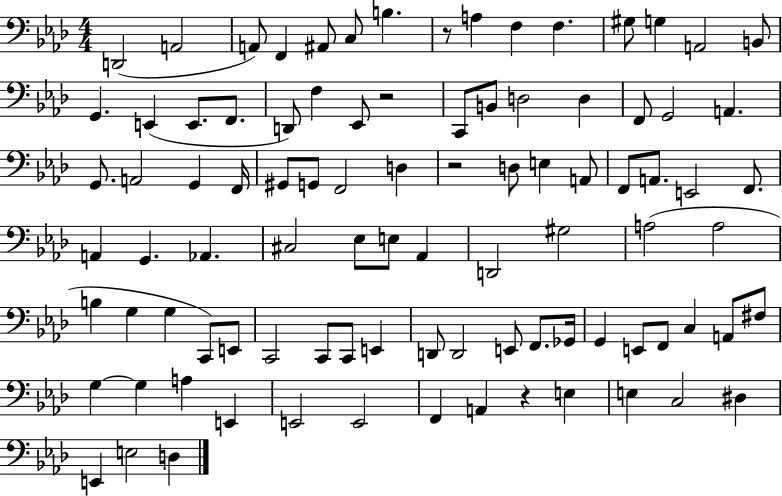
{
  \clef bass
  \numericTimeSignature
  \time 4/4
  \key aes \major
  d,2( a,2 | a,8) f,4 ais,8 c8 b4. | r8 a4 f4 f4. | gis8 g4 a,2 b,8 | \break g,4. e,4( e,8. f,8. | d,8) f4 ees,8 r2 | c,8 b,8 d2 d4 | f,8 g,2 a,4. | \break g,8. a,2 g,4 f,16 | gis,8 g,8 f,2 d4 | r2 d8 e4 a,8 | f,8 a,8. e,2 f,8. | \break a,4 g,4. aes,4. | cis2 ees8 e8 aes,4 | d,2 gis2 | a2( a2 | \break b4 g4 g4 c,8) e,8 | c,2 c,8 c,8 e,4 | d,8 d,2 e,8 f,8. ges,16 | g,4 e,8 f,8 c4 a,8 fis8 | \break g4~ g4 a4 e,4 | e,2 e,2 | f,4 a,4 r4 e4 | e4 c2 dis4 | \break e,4 e2 d4 | \bar "|."
}